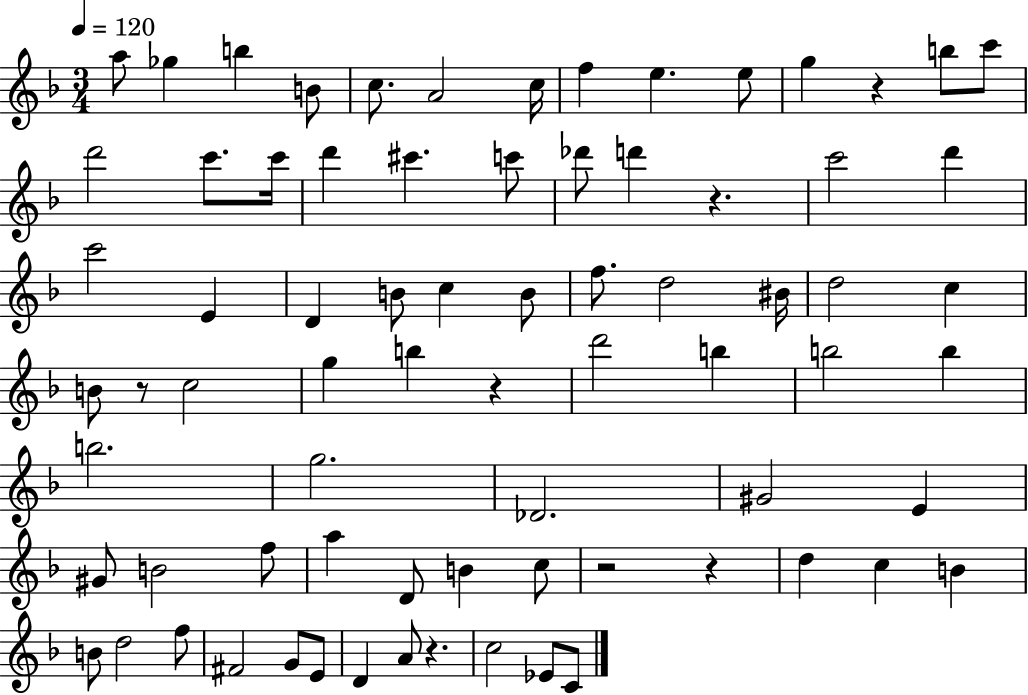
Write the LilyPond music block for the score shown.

{
  \clef treble
  \numericTimeSignature
  \time 3/4
  \key f \major
  \tempo 4 = 120
  a''8 ges''4 b''4 b'8 | c''8. a'2 c''16 | f''4 e''4. e''8 | g''4 r4 b''8 c'''8 | \break d'''2 c'''8. c'''16 | d'''4 cis'''4. c'''8 | des'''8 d'''4 r4. | c'''2 d'''4 | \break c'''2 e'4 | d'4 b'8 c''4 b'8 | f''8. d''2 bis'16 | d''2 c''4 | \break b'8 r8 c''2 | g''4 b''4 r4 | d'''2 b''4 | b''2 b''4 | \break b''2. | g''2. | des'2. | gis'2 e'4 | \break gis'8 b'2 f''8 | a''4 d'8 b'4 c''8 | r2 r4 | d''4 c''4 b'4 | \break b'8 d''2 f''8 | fis'2 g'8 e'8 | d'4 a'8 r4. | c''2 ees'8 c'8 | \break \bar "|."
}